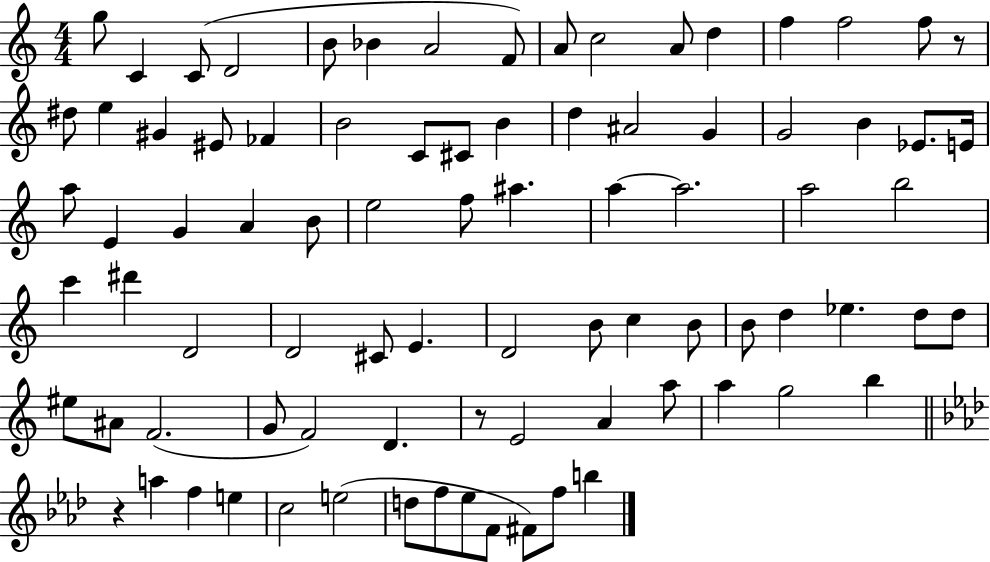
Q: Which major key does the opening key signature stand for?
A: C major